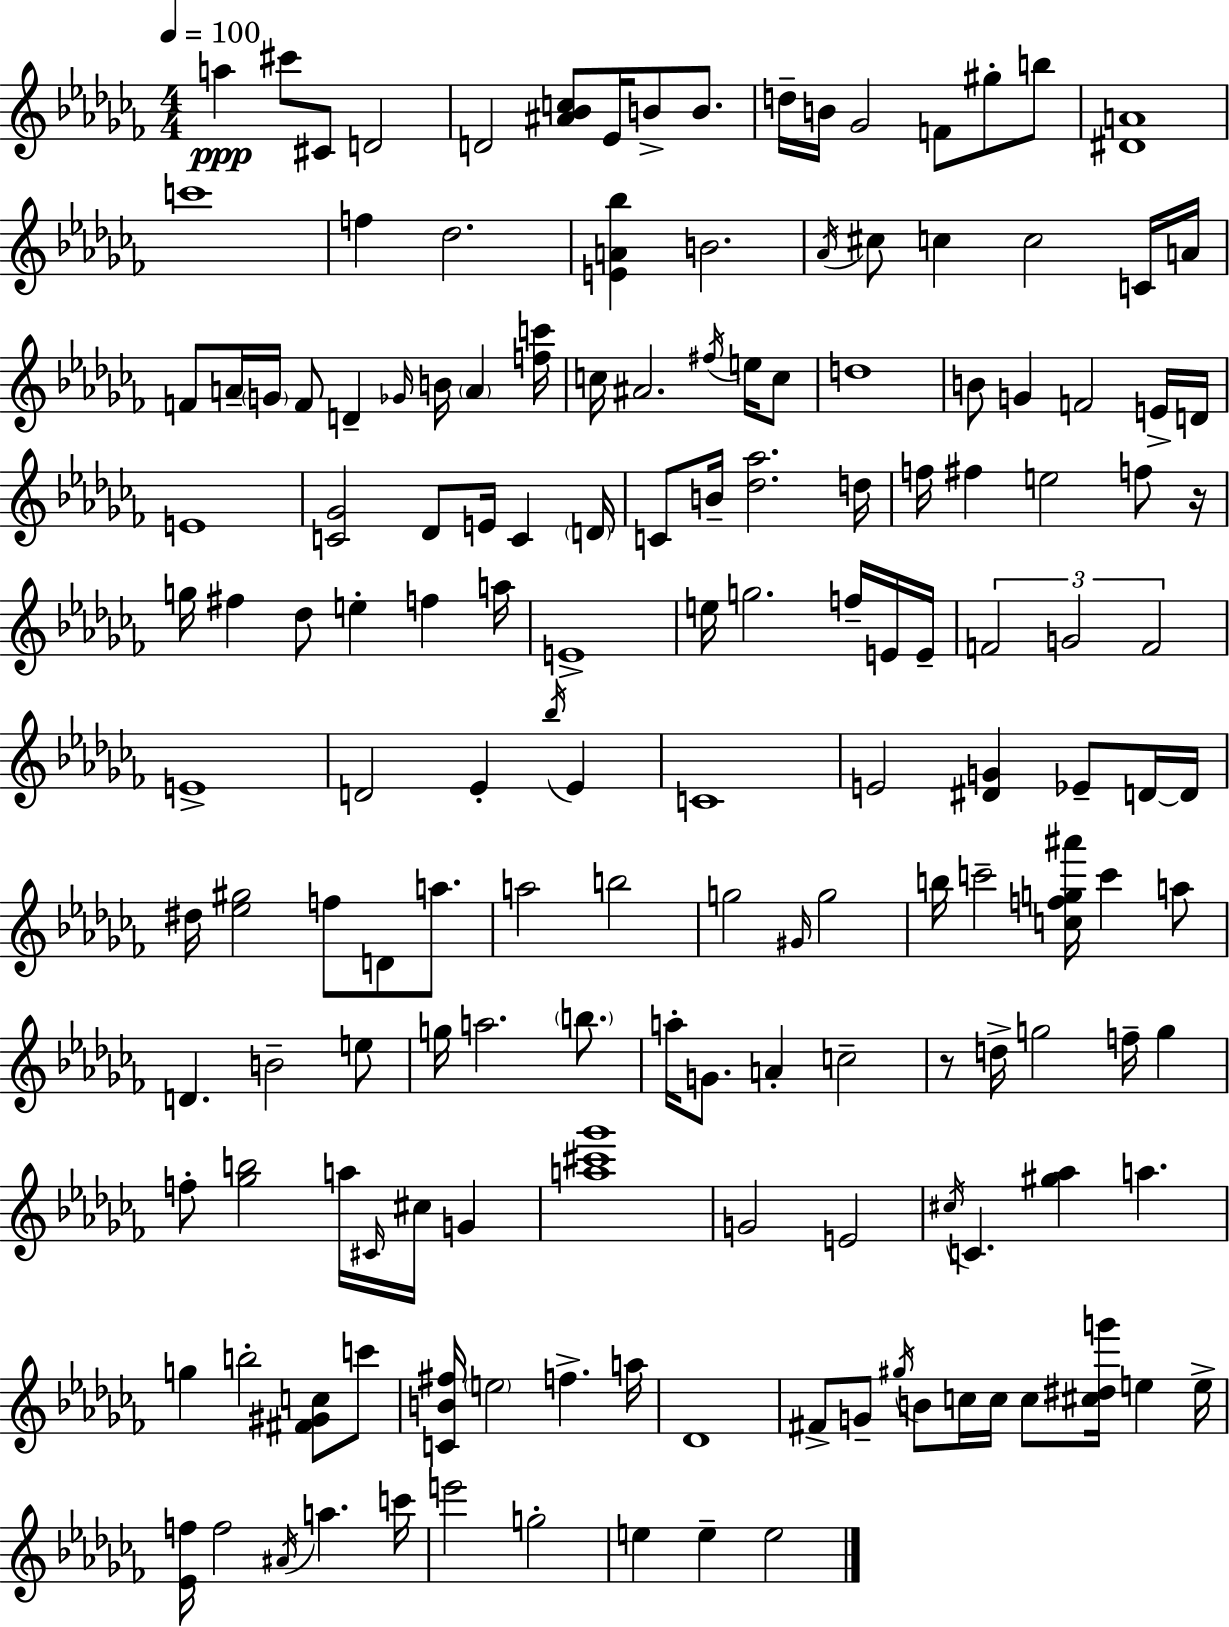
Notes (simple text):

A5/q C#6/e C#4/e D4/h D4/h [A#4,Bb4,C5]/e Eb4/s B4/e B4/e. D5/s B4/s Gb4/h F4/e G#5/e B5/e [D#4,A4]/w C6/w F5/q Db5/h. [E4,A4,Bb5]/q B4/h. {Ab4/s} C#5/e C5/q C5/h C4/s A4/s F4/e A4/s G4/s F4/e D4/q {Gb4/s} B4/s A4/q [F5,C6]/s C5/s A#4/h. {F#5/s} E5/s C5/e D5/w B4/e G4/q F4/h E4/s D4/s E4/w [C4,Gb4]/h Db4/e E4/s C4/q D4/s C4/e B4/s [Db5,Ab5]/h. D5/s F5/s F#5/q E5/h F5/e R/s G5/s F#5/q Db5/e E5/q F5/q A5/s E4/w E5/s G5/h. F5/s E4/s E4/s 3(F4/h G4/h F4/h) E4/w D4/h Eb4/q {Bb5/s} Eb4/q C4/w E4/h [D#4,G4]/q Eb4/e D4/s D4/s D#5/s [Eb5,G#5]/h F5/e D4/e A5/e. A5/h B5/h G5/h {G#4/s} G5/h B5/s C6/h [C5,F5,G5,A#6]/s C6/q A5/e D4/q. B4/h E5/e G5/s A5/h. B5/e. A5/s G4/e. A4/q C5/h R/e D5/s G5/h F5/s G5/q F5/e [Gb5,B5]/h A5/s {C#4/s} C#5/s G4/q [A5,C#6,Gb6]/w G4/h E4/h {C#5/s} C4/q. [G#5,Ab5]/q A5/q. G5/q B5/h [F#4,G#4,C5]/e C6/e [C4,B4,F#5]/s E5/h F5/q. A5/s Db4/w F#4/e G4/e {G#5/s} B4/e C5/s C5/s C5/e [C#5,D#5,G6]/s E5/q E5/s [Eb4,F5]/s F5/h {A#4/s} A5/q. C6/s E6/h G5/h E5/q E5/q E5/h